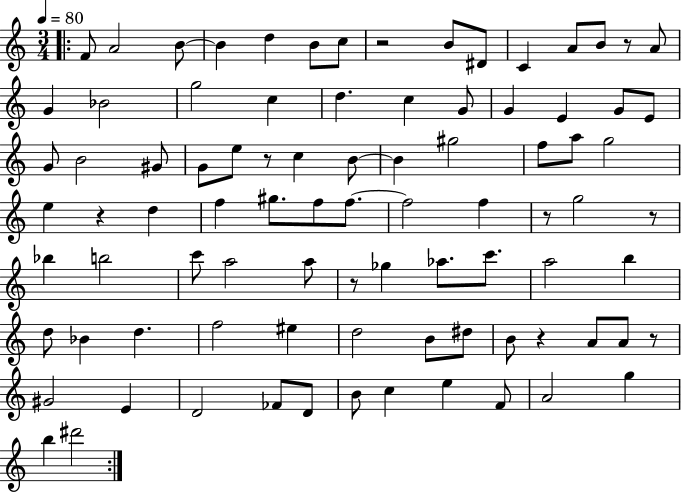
X:1
T:
M:3/4
L:1/8
Q:1/4=80
K:C
|: F A4 B- | B2 d2 B c | z4 B ^D | C2 A B z A |
G2 _B4 | g4 c2 | d3 c2 G | G2 E2 G E |
G B4 ^G | G e z c2 B- | B2 ^g4 | f a g4 |
e2 z2 d2 | f2 ^g3/2 f f3/2- | f4 f2 | z g4 z |
_b2 =b4 | c' a4 a | z _g2 _a3/2 c'3/2 | a4 b2 |
d _B2 d3 | f4 ^e2 | d4 B ^d | B z2 A A z |
^G4 E2 | D4 _F D | B c2 e2 F | A4 g2 |
b2 ^d'4 :|